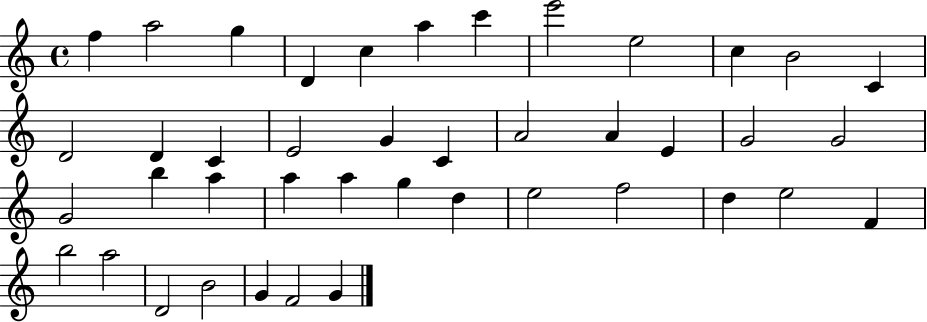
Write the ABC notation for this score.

X:1
T:
M:C
L:1/8
K:C
f2 a4 g2 | D2 c2 a2 c'2 | e'4 e4 | c2 B4 C2 |
D4 D2 C2 | E4 G2 C2 | A4 A2 E2 | G4 G4 |
G4 b2 a2 | a2 a2 g2 d2 | e4 f4 | d2 e4 F2 |
b4 a4 | D4 B4 | G2 F4 G2 |]